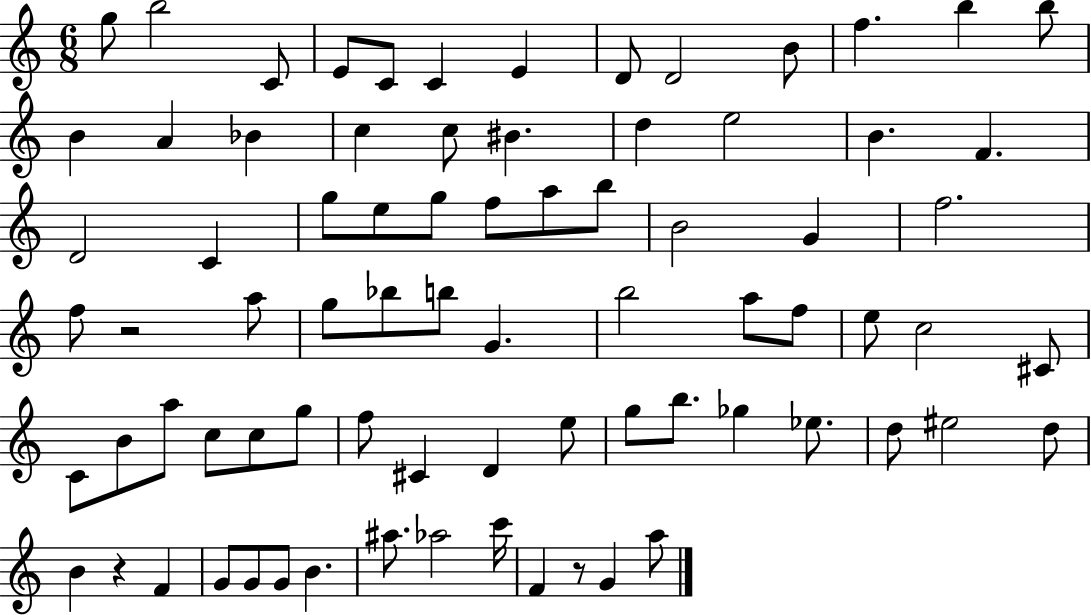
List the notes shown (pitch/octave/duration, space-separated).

G5/e B5/h C4/e E4/e C4/e C4/q E4/q D4/e D4/h B4/e F5/q. B5/q B5/e B4/q A4/q Bb4/q C5/q C5/e B#4/q. D5/q E5/h B4/q. F4/q. D4/h C4/q G5/e E5/e G5/e F5/e A5/e B5/e B4/h G4/q F5/h. F5/e R/h A5/e G5/e Bb5/e B5/e G4/q. B5/h A5/e F5/e E5/e C5/h C#4/e C4/e B4/e A5/e C5/e C5/e G5/e F5/e C#4/q D4/q E5/e G5/e B5/e. Gb5/q Eb5/e. D5/e E#5/h D5/e B4/q R/q F4/q G4/e G4/e G4/e B4/q. A#5/e. Ab5/h C6/s F4/q R/e G4/q A5/e